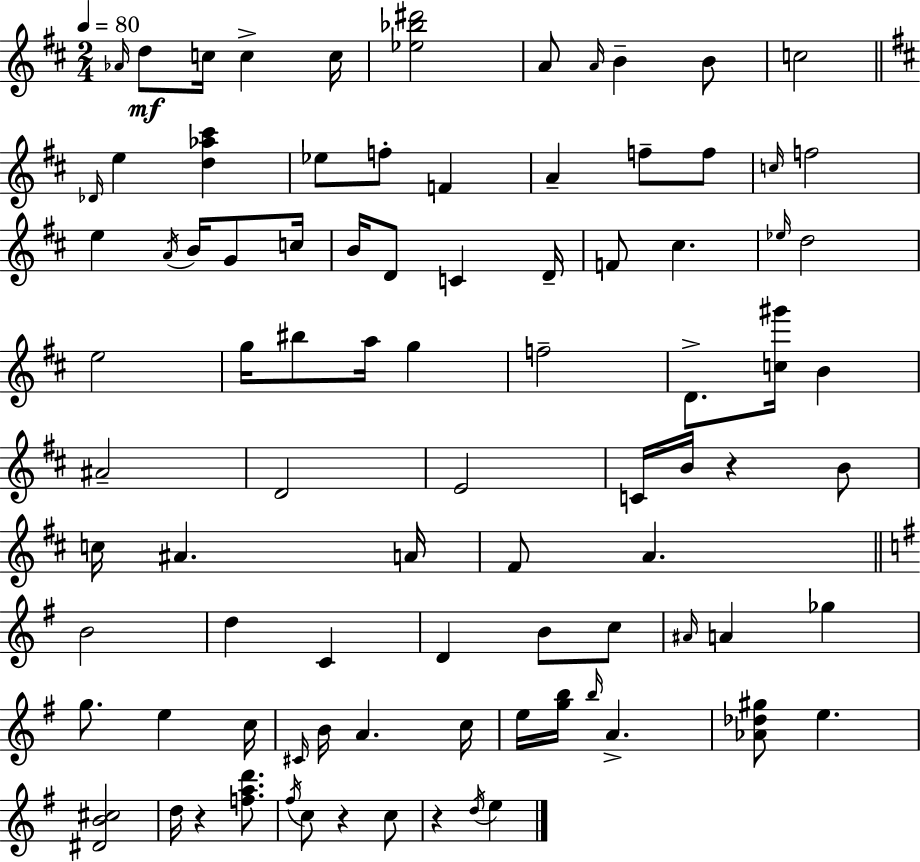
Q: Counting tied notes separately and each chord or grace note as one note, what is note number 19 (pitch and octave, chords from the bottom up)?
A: F5